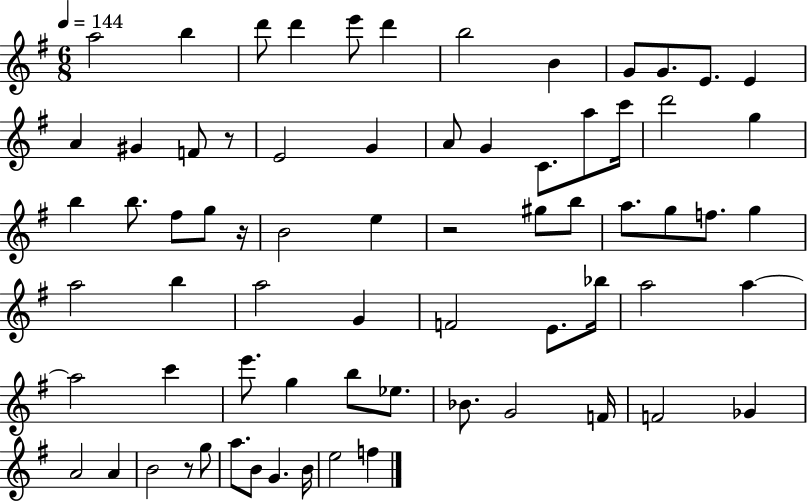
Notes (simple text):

A5/h B5/q D6/e D6/q E6/e D6/q B5/h B4/q G4/e G4/e. E4/e. E4/q A4/q G#4/q F4/e R/e E4/h G4/q A4/e G4/q C4/e. A5/e C6/s D6/h G5/q B5/q B5/e. F#5/e G5/e R/s B4/h E5/q R/h G#5/e B5/e A5/e. G5/e F5/e. G5/q A5/h B5/q A5/h G4/q F4/h E4/e. Bb5/s A5/h A5/q A5/h C6/q E6/e. G5/q B5/e Eb5/e. Bb4/e. G4/h F4/s F4/h Gb4/q A4/h A4/q B4/h R/e G5/e A5/e. B4/e G4/q. B4/s E5/h F5/q